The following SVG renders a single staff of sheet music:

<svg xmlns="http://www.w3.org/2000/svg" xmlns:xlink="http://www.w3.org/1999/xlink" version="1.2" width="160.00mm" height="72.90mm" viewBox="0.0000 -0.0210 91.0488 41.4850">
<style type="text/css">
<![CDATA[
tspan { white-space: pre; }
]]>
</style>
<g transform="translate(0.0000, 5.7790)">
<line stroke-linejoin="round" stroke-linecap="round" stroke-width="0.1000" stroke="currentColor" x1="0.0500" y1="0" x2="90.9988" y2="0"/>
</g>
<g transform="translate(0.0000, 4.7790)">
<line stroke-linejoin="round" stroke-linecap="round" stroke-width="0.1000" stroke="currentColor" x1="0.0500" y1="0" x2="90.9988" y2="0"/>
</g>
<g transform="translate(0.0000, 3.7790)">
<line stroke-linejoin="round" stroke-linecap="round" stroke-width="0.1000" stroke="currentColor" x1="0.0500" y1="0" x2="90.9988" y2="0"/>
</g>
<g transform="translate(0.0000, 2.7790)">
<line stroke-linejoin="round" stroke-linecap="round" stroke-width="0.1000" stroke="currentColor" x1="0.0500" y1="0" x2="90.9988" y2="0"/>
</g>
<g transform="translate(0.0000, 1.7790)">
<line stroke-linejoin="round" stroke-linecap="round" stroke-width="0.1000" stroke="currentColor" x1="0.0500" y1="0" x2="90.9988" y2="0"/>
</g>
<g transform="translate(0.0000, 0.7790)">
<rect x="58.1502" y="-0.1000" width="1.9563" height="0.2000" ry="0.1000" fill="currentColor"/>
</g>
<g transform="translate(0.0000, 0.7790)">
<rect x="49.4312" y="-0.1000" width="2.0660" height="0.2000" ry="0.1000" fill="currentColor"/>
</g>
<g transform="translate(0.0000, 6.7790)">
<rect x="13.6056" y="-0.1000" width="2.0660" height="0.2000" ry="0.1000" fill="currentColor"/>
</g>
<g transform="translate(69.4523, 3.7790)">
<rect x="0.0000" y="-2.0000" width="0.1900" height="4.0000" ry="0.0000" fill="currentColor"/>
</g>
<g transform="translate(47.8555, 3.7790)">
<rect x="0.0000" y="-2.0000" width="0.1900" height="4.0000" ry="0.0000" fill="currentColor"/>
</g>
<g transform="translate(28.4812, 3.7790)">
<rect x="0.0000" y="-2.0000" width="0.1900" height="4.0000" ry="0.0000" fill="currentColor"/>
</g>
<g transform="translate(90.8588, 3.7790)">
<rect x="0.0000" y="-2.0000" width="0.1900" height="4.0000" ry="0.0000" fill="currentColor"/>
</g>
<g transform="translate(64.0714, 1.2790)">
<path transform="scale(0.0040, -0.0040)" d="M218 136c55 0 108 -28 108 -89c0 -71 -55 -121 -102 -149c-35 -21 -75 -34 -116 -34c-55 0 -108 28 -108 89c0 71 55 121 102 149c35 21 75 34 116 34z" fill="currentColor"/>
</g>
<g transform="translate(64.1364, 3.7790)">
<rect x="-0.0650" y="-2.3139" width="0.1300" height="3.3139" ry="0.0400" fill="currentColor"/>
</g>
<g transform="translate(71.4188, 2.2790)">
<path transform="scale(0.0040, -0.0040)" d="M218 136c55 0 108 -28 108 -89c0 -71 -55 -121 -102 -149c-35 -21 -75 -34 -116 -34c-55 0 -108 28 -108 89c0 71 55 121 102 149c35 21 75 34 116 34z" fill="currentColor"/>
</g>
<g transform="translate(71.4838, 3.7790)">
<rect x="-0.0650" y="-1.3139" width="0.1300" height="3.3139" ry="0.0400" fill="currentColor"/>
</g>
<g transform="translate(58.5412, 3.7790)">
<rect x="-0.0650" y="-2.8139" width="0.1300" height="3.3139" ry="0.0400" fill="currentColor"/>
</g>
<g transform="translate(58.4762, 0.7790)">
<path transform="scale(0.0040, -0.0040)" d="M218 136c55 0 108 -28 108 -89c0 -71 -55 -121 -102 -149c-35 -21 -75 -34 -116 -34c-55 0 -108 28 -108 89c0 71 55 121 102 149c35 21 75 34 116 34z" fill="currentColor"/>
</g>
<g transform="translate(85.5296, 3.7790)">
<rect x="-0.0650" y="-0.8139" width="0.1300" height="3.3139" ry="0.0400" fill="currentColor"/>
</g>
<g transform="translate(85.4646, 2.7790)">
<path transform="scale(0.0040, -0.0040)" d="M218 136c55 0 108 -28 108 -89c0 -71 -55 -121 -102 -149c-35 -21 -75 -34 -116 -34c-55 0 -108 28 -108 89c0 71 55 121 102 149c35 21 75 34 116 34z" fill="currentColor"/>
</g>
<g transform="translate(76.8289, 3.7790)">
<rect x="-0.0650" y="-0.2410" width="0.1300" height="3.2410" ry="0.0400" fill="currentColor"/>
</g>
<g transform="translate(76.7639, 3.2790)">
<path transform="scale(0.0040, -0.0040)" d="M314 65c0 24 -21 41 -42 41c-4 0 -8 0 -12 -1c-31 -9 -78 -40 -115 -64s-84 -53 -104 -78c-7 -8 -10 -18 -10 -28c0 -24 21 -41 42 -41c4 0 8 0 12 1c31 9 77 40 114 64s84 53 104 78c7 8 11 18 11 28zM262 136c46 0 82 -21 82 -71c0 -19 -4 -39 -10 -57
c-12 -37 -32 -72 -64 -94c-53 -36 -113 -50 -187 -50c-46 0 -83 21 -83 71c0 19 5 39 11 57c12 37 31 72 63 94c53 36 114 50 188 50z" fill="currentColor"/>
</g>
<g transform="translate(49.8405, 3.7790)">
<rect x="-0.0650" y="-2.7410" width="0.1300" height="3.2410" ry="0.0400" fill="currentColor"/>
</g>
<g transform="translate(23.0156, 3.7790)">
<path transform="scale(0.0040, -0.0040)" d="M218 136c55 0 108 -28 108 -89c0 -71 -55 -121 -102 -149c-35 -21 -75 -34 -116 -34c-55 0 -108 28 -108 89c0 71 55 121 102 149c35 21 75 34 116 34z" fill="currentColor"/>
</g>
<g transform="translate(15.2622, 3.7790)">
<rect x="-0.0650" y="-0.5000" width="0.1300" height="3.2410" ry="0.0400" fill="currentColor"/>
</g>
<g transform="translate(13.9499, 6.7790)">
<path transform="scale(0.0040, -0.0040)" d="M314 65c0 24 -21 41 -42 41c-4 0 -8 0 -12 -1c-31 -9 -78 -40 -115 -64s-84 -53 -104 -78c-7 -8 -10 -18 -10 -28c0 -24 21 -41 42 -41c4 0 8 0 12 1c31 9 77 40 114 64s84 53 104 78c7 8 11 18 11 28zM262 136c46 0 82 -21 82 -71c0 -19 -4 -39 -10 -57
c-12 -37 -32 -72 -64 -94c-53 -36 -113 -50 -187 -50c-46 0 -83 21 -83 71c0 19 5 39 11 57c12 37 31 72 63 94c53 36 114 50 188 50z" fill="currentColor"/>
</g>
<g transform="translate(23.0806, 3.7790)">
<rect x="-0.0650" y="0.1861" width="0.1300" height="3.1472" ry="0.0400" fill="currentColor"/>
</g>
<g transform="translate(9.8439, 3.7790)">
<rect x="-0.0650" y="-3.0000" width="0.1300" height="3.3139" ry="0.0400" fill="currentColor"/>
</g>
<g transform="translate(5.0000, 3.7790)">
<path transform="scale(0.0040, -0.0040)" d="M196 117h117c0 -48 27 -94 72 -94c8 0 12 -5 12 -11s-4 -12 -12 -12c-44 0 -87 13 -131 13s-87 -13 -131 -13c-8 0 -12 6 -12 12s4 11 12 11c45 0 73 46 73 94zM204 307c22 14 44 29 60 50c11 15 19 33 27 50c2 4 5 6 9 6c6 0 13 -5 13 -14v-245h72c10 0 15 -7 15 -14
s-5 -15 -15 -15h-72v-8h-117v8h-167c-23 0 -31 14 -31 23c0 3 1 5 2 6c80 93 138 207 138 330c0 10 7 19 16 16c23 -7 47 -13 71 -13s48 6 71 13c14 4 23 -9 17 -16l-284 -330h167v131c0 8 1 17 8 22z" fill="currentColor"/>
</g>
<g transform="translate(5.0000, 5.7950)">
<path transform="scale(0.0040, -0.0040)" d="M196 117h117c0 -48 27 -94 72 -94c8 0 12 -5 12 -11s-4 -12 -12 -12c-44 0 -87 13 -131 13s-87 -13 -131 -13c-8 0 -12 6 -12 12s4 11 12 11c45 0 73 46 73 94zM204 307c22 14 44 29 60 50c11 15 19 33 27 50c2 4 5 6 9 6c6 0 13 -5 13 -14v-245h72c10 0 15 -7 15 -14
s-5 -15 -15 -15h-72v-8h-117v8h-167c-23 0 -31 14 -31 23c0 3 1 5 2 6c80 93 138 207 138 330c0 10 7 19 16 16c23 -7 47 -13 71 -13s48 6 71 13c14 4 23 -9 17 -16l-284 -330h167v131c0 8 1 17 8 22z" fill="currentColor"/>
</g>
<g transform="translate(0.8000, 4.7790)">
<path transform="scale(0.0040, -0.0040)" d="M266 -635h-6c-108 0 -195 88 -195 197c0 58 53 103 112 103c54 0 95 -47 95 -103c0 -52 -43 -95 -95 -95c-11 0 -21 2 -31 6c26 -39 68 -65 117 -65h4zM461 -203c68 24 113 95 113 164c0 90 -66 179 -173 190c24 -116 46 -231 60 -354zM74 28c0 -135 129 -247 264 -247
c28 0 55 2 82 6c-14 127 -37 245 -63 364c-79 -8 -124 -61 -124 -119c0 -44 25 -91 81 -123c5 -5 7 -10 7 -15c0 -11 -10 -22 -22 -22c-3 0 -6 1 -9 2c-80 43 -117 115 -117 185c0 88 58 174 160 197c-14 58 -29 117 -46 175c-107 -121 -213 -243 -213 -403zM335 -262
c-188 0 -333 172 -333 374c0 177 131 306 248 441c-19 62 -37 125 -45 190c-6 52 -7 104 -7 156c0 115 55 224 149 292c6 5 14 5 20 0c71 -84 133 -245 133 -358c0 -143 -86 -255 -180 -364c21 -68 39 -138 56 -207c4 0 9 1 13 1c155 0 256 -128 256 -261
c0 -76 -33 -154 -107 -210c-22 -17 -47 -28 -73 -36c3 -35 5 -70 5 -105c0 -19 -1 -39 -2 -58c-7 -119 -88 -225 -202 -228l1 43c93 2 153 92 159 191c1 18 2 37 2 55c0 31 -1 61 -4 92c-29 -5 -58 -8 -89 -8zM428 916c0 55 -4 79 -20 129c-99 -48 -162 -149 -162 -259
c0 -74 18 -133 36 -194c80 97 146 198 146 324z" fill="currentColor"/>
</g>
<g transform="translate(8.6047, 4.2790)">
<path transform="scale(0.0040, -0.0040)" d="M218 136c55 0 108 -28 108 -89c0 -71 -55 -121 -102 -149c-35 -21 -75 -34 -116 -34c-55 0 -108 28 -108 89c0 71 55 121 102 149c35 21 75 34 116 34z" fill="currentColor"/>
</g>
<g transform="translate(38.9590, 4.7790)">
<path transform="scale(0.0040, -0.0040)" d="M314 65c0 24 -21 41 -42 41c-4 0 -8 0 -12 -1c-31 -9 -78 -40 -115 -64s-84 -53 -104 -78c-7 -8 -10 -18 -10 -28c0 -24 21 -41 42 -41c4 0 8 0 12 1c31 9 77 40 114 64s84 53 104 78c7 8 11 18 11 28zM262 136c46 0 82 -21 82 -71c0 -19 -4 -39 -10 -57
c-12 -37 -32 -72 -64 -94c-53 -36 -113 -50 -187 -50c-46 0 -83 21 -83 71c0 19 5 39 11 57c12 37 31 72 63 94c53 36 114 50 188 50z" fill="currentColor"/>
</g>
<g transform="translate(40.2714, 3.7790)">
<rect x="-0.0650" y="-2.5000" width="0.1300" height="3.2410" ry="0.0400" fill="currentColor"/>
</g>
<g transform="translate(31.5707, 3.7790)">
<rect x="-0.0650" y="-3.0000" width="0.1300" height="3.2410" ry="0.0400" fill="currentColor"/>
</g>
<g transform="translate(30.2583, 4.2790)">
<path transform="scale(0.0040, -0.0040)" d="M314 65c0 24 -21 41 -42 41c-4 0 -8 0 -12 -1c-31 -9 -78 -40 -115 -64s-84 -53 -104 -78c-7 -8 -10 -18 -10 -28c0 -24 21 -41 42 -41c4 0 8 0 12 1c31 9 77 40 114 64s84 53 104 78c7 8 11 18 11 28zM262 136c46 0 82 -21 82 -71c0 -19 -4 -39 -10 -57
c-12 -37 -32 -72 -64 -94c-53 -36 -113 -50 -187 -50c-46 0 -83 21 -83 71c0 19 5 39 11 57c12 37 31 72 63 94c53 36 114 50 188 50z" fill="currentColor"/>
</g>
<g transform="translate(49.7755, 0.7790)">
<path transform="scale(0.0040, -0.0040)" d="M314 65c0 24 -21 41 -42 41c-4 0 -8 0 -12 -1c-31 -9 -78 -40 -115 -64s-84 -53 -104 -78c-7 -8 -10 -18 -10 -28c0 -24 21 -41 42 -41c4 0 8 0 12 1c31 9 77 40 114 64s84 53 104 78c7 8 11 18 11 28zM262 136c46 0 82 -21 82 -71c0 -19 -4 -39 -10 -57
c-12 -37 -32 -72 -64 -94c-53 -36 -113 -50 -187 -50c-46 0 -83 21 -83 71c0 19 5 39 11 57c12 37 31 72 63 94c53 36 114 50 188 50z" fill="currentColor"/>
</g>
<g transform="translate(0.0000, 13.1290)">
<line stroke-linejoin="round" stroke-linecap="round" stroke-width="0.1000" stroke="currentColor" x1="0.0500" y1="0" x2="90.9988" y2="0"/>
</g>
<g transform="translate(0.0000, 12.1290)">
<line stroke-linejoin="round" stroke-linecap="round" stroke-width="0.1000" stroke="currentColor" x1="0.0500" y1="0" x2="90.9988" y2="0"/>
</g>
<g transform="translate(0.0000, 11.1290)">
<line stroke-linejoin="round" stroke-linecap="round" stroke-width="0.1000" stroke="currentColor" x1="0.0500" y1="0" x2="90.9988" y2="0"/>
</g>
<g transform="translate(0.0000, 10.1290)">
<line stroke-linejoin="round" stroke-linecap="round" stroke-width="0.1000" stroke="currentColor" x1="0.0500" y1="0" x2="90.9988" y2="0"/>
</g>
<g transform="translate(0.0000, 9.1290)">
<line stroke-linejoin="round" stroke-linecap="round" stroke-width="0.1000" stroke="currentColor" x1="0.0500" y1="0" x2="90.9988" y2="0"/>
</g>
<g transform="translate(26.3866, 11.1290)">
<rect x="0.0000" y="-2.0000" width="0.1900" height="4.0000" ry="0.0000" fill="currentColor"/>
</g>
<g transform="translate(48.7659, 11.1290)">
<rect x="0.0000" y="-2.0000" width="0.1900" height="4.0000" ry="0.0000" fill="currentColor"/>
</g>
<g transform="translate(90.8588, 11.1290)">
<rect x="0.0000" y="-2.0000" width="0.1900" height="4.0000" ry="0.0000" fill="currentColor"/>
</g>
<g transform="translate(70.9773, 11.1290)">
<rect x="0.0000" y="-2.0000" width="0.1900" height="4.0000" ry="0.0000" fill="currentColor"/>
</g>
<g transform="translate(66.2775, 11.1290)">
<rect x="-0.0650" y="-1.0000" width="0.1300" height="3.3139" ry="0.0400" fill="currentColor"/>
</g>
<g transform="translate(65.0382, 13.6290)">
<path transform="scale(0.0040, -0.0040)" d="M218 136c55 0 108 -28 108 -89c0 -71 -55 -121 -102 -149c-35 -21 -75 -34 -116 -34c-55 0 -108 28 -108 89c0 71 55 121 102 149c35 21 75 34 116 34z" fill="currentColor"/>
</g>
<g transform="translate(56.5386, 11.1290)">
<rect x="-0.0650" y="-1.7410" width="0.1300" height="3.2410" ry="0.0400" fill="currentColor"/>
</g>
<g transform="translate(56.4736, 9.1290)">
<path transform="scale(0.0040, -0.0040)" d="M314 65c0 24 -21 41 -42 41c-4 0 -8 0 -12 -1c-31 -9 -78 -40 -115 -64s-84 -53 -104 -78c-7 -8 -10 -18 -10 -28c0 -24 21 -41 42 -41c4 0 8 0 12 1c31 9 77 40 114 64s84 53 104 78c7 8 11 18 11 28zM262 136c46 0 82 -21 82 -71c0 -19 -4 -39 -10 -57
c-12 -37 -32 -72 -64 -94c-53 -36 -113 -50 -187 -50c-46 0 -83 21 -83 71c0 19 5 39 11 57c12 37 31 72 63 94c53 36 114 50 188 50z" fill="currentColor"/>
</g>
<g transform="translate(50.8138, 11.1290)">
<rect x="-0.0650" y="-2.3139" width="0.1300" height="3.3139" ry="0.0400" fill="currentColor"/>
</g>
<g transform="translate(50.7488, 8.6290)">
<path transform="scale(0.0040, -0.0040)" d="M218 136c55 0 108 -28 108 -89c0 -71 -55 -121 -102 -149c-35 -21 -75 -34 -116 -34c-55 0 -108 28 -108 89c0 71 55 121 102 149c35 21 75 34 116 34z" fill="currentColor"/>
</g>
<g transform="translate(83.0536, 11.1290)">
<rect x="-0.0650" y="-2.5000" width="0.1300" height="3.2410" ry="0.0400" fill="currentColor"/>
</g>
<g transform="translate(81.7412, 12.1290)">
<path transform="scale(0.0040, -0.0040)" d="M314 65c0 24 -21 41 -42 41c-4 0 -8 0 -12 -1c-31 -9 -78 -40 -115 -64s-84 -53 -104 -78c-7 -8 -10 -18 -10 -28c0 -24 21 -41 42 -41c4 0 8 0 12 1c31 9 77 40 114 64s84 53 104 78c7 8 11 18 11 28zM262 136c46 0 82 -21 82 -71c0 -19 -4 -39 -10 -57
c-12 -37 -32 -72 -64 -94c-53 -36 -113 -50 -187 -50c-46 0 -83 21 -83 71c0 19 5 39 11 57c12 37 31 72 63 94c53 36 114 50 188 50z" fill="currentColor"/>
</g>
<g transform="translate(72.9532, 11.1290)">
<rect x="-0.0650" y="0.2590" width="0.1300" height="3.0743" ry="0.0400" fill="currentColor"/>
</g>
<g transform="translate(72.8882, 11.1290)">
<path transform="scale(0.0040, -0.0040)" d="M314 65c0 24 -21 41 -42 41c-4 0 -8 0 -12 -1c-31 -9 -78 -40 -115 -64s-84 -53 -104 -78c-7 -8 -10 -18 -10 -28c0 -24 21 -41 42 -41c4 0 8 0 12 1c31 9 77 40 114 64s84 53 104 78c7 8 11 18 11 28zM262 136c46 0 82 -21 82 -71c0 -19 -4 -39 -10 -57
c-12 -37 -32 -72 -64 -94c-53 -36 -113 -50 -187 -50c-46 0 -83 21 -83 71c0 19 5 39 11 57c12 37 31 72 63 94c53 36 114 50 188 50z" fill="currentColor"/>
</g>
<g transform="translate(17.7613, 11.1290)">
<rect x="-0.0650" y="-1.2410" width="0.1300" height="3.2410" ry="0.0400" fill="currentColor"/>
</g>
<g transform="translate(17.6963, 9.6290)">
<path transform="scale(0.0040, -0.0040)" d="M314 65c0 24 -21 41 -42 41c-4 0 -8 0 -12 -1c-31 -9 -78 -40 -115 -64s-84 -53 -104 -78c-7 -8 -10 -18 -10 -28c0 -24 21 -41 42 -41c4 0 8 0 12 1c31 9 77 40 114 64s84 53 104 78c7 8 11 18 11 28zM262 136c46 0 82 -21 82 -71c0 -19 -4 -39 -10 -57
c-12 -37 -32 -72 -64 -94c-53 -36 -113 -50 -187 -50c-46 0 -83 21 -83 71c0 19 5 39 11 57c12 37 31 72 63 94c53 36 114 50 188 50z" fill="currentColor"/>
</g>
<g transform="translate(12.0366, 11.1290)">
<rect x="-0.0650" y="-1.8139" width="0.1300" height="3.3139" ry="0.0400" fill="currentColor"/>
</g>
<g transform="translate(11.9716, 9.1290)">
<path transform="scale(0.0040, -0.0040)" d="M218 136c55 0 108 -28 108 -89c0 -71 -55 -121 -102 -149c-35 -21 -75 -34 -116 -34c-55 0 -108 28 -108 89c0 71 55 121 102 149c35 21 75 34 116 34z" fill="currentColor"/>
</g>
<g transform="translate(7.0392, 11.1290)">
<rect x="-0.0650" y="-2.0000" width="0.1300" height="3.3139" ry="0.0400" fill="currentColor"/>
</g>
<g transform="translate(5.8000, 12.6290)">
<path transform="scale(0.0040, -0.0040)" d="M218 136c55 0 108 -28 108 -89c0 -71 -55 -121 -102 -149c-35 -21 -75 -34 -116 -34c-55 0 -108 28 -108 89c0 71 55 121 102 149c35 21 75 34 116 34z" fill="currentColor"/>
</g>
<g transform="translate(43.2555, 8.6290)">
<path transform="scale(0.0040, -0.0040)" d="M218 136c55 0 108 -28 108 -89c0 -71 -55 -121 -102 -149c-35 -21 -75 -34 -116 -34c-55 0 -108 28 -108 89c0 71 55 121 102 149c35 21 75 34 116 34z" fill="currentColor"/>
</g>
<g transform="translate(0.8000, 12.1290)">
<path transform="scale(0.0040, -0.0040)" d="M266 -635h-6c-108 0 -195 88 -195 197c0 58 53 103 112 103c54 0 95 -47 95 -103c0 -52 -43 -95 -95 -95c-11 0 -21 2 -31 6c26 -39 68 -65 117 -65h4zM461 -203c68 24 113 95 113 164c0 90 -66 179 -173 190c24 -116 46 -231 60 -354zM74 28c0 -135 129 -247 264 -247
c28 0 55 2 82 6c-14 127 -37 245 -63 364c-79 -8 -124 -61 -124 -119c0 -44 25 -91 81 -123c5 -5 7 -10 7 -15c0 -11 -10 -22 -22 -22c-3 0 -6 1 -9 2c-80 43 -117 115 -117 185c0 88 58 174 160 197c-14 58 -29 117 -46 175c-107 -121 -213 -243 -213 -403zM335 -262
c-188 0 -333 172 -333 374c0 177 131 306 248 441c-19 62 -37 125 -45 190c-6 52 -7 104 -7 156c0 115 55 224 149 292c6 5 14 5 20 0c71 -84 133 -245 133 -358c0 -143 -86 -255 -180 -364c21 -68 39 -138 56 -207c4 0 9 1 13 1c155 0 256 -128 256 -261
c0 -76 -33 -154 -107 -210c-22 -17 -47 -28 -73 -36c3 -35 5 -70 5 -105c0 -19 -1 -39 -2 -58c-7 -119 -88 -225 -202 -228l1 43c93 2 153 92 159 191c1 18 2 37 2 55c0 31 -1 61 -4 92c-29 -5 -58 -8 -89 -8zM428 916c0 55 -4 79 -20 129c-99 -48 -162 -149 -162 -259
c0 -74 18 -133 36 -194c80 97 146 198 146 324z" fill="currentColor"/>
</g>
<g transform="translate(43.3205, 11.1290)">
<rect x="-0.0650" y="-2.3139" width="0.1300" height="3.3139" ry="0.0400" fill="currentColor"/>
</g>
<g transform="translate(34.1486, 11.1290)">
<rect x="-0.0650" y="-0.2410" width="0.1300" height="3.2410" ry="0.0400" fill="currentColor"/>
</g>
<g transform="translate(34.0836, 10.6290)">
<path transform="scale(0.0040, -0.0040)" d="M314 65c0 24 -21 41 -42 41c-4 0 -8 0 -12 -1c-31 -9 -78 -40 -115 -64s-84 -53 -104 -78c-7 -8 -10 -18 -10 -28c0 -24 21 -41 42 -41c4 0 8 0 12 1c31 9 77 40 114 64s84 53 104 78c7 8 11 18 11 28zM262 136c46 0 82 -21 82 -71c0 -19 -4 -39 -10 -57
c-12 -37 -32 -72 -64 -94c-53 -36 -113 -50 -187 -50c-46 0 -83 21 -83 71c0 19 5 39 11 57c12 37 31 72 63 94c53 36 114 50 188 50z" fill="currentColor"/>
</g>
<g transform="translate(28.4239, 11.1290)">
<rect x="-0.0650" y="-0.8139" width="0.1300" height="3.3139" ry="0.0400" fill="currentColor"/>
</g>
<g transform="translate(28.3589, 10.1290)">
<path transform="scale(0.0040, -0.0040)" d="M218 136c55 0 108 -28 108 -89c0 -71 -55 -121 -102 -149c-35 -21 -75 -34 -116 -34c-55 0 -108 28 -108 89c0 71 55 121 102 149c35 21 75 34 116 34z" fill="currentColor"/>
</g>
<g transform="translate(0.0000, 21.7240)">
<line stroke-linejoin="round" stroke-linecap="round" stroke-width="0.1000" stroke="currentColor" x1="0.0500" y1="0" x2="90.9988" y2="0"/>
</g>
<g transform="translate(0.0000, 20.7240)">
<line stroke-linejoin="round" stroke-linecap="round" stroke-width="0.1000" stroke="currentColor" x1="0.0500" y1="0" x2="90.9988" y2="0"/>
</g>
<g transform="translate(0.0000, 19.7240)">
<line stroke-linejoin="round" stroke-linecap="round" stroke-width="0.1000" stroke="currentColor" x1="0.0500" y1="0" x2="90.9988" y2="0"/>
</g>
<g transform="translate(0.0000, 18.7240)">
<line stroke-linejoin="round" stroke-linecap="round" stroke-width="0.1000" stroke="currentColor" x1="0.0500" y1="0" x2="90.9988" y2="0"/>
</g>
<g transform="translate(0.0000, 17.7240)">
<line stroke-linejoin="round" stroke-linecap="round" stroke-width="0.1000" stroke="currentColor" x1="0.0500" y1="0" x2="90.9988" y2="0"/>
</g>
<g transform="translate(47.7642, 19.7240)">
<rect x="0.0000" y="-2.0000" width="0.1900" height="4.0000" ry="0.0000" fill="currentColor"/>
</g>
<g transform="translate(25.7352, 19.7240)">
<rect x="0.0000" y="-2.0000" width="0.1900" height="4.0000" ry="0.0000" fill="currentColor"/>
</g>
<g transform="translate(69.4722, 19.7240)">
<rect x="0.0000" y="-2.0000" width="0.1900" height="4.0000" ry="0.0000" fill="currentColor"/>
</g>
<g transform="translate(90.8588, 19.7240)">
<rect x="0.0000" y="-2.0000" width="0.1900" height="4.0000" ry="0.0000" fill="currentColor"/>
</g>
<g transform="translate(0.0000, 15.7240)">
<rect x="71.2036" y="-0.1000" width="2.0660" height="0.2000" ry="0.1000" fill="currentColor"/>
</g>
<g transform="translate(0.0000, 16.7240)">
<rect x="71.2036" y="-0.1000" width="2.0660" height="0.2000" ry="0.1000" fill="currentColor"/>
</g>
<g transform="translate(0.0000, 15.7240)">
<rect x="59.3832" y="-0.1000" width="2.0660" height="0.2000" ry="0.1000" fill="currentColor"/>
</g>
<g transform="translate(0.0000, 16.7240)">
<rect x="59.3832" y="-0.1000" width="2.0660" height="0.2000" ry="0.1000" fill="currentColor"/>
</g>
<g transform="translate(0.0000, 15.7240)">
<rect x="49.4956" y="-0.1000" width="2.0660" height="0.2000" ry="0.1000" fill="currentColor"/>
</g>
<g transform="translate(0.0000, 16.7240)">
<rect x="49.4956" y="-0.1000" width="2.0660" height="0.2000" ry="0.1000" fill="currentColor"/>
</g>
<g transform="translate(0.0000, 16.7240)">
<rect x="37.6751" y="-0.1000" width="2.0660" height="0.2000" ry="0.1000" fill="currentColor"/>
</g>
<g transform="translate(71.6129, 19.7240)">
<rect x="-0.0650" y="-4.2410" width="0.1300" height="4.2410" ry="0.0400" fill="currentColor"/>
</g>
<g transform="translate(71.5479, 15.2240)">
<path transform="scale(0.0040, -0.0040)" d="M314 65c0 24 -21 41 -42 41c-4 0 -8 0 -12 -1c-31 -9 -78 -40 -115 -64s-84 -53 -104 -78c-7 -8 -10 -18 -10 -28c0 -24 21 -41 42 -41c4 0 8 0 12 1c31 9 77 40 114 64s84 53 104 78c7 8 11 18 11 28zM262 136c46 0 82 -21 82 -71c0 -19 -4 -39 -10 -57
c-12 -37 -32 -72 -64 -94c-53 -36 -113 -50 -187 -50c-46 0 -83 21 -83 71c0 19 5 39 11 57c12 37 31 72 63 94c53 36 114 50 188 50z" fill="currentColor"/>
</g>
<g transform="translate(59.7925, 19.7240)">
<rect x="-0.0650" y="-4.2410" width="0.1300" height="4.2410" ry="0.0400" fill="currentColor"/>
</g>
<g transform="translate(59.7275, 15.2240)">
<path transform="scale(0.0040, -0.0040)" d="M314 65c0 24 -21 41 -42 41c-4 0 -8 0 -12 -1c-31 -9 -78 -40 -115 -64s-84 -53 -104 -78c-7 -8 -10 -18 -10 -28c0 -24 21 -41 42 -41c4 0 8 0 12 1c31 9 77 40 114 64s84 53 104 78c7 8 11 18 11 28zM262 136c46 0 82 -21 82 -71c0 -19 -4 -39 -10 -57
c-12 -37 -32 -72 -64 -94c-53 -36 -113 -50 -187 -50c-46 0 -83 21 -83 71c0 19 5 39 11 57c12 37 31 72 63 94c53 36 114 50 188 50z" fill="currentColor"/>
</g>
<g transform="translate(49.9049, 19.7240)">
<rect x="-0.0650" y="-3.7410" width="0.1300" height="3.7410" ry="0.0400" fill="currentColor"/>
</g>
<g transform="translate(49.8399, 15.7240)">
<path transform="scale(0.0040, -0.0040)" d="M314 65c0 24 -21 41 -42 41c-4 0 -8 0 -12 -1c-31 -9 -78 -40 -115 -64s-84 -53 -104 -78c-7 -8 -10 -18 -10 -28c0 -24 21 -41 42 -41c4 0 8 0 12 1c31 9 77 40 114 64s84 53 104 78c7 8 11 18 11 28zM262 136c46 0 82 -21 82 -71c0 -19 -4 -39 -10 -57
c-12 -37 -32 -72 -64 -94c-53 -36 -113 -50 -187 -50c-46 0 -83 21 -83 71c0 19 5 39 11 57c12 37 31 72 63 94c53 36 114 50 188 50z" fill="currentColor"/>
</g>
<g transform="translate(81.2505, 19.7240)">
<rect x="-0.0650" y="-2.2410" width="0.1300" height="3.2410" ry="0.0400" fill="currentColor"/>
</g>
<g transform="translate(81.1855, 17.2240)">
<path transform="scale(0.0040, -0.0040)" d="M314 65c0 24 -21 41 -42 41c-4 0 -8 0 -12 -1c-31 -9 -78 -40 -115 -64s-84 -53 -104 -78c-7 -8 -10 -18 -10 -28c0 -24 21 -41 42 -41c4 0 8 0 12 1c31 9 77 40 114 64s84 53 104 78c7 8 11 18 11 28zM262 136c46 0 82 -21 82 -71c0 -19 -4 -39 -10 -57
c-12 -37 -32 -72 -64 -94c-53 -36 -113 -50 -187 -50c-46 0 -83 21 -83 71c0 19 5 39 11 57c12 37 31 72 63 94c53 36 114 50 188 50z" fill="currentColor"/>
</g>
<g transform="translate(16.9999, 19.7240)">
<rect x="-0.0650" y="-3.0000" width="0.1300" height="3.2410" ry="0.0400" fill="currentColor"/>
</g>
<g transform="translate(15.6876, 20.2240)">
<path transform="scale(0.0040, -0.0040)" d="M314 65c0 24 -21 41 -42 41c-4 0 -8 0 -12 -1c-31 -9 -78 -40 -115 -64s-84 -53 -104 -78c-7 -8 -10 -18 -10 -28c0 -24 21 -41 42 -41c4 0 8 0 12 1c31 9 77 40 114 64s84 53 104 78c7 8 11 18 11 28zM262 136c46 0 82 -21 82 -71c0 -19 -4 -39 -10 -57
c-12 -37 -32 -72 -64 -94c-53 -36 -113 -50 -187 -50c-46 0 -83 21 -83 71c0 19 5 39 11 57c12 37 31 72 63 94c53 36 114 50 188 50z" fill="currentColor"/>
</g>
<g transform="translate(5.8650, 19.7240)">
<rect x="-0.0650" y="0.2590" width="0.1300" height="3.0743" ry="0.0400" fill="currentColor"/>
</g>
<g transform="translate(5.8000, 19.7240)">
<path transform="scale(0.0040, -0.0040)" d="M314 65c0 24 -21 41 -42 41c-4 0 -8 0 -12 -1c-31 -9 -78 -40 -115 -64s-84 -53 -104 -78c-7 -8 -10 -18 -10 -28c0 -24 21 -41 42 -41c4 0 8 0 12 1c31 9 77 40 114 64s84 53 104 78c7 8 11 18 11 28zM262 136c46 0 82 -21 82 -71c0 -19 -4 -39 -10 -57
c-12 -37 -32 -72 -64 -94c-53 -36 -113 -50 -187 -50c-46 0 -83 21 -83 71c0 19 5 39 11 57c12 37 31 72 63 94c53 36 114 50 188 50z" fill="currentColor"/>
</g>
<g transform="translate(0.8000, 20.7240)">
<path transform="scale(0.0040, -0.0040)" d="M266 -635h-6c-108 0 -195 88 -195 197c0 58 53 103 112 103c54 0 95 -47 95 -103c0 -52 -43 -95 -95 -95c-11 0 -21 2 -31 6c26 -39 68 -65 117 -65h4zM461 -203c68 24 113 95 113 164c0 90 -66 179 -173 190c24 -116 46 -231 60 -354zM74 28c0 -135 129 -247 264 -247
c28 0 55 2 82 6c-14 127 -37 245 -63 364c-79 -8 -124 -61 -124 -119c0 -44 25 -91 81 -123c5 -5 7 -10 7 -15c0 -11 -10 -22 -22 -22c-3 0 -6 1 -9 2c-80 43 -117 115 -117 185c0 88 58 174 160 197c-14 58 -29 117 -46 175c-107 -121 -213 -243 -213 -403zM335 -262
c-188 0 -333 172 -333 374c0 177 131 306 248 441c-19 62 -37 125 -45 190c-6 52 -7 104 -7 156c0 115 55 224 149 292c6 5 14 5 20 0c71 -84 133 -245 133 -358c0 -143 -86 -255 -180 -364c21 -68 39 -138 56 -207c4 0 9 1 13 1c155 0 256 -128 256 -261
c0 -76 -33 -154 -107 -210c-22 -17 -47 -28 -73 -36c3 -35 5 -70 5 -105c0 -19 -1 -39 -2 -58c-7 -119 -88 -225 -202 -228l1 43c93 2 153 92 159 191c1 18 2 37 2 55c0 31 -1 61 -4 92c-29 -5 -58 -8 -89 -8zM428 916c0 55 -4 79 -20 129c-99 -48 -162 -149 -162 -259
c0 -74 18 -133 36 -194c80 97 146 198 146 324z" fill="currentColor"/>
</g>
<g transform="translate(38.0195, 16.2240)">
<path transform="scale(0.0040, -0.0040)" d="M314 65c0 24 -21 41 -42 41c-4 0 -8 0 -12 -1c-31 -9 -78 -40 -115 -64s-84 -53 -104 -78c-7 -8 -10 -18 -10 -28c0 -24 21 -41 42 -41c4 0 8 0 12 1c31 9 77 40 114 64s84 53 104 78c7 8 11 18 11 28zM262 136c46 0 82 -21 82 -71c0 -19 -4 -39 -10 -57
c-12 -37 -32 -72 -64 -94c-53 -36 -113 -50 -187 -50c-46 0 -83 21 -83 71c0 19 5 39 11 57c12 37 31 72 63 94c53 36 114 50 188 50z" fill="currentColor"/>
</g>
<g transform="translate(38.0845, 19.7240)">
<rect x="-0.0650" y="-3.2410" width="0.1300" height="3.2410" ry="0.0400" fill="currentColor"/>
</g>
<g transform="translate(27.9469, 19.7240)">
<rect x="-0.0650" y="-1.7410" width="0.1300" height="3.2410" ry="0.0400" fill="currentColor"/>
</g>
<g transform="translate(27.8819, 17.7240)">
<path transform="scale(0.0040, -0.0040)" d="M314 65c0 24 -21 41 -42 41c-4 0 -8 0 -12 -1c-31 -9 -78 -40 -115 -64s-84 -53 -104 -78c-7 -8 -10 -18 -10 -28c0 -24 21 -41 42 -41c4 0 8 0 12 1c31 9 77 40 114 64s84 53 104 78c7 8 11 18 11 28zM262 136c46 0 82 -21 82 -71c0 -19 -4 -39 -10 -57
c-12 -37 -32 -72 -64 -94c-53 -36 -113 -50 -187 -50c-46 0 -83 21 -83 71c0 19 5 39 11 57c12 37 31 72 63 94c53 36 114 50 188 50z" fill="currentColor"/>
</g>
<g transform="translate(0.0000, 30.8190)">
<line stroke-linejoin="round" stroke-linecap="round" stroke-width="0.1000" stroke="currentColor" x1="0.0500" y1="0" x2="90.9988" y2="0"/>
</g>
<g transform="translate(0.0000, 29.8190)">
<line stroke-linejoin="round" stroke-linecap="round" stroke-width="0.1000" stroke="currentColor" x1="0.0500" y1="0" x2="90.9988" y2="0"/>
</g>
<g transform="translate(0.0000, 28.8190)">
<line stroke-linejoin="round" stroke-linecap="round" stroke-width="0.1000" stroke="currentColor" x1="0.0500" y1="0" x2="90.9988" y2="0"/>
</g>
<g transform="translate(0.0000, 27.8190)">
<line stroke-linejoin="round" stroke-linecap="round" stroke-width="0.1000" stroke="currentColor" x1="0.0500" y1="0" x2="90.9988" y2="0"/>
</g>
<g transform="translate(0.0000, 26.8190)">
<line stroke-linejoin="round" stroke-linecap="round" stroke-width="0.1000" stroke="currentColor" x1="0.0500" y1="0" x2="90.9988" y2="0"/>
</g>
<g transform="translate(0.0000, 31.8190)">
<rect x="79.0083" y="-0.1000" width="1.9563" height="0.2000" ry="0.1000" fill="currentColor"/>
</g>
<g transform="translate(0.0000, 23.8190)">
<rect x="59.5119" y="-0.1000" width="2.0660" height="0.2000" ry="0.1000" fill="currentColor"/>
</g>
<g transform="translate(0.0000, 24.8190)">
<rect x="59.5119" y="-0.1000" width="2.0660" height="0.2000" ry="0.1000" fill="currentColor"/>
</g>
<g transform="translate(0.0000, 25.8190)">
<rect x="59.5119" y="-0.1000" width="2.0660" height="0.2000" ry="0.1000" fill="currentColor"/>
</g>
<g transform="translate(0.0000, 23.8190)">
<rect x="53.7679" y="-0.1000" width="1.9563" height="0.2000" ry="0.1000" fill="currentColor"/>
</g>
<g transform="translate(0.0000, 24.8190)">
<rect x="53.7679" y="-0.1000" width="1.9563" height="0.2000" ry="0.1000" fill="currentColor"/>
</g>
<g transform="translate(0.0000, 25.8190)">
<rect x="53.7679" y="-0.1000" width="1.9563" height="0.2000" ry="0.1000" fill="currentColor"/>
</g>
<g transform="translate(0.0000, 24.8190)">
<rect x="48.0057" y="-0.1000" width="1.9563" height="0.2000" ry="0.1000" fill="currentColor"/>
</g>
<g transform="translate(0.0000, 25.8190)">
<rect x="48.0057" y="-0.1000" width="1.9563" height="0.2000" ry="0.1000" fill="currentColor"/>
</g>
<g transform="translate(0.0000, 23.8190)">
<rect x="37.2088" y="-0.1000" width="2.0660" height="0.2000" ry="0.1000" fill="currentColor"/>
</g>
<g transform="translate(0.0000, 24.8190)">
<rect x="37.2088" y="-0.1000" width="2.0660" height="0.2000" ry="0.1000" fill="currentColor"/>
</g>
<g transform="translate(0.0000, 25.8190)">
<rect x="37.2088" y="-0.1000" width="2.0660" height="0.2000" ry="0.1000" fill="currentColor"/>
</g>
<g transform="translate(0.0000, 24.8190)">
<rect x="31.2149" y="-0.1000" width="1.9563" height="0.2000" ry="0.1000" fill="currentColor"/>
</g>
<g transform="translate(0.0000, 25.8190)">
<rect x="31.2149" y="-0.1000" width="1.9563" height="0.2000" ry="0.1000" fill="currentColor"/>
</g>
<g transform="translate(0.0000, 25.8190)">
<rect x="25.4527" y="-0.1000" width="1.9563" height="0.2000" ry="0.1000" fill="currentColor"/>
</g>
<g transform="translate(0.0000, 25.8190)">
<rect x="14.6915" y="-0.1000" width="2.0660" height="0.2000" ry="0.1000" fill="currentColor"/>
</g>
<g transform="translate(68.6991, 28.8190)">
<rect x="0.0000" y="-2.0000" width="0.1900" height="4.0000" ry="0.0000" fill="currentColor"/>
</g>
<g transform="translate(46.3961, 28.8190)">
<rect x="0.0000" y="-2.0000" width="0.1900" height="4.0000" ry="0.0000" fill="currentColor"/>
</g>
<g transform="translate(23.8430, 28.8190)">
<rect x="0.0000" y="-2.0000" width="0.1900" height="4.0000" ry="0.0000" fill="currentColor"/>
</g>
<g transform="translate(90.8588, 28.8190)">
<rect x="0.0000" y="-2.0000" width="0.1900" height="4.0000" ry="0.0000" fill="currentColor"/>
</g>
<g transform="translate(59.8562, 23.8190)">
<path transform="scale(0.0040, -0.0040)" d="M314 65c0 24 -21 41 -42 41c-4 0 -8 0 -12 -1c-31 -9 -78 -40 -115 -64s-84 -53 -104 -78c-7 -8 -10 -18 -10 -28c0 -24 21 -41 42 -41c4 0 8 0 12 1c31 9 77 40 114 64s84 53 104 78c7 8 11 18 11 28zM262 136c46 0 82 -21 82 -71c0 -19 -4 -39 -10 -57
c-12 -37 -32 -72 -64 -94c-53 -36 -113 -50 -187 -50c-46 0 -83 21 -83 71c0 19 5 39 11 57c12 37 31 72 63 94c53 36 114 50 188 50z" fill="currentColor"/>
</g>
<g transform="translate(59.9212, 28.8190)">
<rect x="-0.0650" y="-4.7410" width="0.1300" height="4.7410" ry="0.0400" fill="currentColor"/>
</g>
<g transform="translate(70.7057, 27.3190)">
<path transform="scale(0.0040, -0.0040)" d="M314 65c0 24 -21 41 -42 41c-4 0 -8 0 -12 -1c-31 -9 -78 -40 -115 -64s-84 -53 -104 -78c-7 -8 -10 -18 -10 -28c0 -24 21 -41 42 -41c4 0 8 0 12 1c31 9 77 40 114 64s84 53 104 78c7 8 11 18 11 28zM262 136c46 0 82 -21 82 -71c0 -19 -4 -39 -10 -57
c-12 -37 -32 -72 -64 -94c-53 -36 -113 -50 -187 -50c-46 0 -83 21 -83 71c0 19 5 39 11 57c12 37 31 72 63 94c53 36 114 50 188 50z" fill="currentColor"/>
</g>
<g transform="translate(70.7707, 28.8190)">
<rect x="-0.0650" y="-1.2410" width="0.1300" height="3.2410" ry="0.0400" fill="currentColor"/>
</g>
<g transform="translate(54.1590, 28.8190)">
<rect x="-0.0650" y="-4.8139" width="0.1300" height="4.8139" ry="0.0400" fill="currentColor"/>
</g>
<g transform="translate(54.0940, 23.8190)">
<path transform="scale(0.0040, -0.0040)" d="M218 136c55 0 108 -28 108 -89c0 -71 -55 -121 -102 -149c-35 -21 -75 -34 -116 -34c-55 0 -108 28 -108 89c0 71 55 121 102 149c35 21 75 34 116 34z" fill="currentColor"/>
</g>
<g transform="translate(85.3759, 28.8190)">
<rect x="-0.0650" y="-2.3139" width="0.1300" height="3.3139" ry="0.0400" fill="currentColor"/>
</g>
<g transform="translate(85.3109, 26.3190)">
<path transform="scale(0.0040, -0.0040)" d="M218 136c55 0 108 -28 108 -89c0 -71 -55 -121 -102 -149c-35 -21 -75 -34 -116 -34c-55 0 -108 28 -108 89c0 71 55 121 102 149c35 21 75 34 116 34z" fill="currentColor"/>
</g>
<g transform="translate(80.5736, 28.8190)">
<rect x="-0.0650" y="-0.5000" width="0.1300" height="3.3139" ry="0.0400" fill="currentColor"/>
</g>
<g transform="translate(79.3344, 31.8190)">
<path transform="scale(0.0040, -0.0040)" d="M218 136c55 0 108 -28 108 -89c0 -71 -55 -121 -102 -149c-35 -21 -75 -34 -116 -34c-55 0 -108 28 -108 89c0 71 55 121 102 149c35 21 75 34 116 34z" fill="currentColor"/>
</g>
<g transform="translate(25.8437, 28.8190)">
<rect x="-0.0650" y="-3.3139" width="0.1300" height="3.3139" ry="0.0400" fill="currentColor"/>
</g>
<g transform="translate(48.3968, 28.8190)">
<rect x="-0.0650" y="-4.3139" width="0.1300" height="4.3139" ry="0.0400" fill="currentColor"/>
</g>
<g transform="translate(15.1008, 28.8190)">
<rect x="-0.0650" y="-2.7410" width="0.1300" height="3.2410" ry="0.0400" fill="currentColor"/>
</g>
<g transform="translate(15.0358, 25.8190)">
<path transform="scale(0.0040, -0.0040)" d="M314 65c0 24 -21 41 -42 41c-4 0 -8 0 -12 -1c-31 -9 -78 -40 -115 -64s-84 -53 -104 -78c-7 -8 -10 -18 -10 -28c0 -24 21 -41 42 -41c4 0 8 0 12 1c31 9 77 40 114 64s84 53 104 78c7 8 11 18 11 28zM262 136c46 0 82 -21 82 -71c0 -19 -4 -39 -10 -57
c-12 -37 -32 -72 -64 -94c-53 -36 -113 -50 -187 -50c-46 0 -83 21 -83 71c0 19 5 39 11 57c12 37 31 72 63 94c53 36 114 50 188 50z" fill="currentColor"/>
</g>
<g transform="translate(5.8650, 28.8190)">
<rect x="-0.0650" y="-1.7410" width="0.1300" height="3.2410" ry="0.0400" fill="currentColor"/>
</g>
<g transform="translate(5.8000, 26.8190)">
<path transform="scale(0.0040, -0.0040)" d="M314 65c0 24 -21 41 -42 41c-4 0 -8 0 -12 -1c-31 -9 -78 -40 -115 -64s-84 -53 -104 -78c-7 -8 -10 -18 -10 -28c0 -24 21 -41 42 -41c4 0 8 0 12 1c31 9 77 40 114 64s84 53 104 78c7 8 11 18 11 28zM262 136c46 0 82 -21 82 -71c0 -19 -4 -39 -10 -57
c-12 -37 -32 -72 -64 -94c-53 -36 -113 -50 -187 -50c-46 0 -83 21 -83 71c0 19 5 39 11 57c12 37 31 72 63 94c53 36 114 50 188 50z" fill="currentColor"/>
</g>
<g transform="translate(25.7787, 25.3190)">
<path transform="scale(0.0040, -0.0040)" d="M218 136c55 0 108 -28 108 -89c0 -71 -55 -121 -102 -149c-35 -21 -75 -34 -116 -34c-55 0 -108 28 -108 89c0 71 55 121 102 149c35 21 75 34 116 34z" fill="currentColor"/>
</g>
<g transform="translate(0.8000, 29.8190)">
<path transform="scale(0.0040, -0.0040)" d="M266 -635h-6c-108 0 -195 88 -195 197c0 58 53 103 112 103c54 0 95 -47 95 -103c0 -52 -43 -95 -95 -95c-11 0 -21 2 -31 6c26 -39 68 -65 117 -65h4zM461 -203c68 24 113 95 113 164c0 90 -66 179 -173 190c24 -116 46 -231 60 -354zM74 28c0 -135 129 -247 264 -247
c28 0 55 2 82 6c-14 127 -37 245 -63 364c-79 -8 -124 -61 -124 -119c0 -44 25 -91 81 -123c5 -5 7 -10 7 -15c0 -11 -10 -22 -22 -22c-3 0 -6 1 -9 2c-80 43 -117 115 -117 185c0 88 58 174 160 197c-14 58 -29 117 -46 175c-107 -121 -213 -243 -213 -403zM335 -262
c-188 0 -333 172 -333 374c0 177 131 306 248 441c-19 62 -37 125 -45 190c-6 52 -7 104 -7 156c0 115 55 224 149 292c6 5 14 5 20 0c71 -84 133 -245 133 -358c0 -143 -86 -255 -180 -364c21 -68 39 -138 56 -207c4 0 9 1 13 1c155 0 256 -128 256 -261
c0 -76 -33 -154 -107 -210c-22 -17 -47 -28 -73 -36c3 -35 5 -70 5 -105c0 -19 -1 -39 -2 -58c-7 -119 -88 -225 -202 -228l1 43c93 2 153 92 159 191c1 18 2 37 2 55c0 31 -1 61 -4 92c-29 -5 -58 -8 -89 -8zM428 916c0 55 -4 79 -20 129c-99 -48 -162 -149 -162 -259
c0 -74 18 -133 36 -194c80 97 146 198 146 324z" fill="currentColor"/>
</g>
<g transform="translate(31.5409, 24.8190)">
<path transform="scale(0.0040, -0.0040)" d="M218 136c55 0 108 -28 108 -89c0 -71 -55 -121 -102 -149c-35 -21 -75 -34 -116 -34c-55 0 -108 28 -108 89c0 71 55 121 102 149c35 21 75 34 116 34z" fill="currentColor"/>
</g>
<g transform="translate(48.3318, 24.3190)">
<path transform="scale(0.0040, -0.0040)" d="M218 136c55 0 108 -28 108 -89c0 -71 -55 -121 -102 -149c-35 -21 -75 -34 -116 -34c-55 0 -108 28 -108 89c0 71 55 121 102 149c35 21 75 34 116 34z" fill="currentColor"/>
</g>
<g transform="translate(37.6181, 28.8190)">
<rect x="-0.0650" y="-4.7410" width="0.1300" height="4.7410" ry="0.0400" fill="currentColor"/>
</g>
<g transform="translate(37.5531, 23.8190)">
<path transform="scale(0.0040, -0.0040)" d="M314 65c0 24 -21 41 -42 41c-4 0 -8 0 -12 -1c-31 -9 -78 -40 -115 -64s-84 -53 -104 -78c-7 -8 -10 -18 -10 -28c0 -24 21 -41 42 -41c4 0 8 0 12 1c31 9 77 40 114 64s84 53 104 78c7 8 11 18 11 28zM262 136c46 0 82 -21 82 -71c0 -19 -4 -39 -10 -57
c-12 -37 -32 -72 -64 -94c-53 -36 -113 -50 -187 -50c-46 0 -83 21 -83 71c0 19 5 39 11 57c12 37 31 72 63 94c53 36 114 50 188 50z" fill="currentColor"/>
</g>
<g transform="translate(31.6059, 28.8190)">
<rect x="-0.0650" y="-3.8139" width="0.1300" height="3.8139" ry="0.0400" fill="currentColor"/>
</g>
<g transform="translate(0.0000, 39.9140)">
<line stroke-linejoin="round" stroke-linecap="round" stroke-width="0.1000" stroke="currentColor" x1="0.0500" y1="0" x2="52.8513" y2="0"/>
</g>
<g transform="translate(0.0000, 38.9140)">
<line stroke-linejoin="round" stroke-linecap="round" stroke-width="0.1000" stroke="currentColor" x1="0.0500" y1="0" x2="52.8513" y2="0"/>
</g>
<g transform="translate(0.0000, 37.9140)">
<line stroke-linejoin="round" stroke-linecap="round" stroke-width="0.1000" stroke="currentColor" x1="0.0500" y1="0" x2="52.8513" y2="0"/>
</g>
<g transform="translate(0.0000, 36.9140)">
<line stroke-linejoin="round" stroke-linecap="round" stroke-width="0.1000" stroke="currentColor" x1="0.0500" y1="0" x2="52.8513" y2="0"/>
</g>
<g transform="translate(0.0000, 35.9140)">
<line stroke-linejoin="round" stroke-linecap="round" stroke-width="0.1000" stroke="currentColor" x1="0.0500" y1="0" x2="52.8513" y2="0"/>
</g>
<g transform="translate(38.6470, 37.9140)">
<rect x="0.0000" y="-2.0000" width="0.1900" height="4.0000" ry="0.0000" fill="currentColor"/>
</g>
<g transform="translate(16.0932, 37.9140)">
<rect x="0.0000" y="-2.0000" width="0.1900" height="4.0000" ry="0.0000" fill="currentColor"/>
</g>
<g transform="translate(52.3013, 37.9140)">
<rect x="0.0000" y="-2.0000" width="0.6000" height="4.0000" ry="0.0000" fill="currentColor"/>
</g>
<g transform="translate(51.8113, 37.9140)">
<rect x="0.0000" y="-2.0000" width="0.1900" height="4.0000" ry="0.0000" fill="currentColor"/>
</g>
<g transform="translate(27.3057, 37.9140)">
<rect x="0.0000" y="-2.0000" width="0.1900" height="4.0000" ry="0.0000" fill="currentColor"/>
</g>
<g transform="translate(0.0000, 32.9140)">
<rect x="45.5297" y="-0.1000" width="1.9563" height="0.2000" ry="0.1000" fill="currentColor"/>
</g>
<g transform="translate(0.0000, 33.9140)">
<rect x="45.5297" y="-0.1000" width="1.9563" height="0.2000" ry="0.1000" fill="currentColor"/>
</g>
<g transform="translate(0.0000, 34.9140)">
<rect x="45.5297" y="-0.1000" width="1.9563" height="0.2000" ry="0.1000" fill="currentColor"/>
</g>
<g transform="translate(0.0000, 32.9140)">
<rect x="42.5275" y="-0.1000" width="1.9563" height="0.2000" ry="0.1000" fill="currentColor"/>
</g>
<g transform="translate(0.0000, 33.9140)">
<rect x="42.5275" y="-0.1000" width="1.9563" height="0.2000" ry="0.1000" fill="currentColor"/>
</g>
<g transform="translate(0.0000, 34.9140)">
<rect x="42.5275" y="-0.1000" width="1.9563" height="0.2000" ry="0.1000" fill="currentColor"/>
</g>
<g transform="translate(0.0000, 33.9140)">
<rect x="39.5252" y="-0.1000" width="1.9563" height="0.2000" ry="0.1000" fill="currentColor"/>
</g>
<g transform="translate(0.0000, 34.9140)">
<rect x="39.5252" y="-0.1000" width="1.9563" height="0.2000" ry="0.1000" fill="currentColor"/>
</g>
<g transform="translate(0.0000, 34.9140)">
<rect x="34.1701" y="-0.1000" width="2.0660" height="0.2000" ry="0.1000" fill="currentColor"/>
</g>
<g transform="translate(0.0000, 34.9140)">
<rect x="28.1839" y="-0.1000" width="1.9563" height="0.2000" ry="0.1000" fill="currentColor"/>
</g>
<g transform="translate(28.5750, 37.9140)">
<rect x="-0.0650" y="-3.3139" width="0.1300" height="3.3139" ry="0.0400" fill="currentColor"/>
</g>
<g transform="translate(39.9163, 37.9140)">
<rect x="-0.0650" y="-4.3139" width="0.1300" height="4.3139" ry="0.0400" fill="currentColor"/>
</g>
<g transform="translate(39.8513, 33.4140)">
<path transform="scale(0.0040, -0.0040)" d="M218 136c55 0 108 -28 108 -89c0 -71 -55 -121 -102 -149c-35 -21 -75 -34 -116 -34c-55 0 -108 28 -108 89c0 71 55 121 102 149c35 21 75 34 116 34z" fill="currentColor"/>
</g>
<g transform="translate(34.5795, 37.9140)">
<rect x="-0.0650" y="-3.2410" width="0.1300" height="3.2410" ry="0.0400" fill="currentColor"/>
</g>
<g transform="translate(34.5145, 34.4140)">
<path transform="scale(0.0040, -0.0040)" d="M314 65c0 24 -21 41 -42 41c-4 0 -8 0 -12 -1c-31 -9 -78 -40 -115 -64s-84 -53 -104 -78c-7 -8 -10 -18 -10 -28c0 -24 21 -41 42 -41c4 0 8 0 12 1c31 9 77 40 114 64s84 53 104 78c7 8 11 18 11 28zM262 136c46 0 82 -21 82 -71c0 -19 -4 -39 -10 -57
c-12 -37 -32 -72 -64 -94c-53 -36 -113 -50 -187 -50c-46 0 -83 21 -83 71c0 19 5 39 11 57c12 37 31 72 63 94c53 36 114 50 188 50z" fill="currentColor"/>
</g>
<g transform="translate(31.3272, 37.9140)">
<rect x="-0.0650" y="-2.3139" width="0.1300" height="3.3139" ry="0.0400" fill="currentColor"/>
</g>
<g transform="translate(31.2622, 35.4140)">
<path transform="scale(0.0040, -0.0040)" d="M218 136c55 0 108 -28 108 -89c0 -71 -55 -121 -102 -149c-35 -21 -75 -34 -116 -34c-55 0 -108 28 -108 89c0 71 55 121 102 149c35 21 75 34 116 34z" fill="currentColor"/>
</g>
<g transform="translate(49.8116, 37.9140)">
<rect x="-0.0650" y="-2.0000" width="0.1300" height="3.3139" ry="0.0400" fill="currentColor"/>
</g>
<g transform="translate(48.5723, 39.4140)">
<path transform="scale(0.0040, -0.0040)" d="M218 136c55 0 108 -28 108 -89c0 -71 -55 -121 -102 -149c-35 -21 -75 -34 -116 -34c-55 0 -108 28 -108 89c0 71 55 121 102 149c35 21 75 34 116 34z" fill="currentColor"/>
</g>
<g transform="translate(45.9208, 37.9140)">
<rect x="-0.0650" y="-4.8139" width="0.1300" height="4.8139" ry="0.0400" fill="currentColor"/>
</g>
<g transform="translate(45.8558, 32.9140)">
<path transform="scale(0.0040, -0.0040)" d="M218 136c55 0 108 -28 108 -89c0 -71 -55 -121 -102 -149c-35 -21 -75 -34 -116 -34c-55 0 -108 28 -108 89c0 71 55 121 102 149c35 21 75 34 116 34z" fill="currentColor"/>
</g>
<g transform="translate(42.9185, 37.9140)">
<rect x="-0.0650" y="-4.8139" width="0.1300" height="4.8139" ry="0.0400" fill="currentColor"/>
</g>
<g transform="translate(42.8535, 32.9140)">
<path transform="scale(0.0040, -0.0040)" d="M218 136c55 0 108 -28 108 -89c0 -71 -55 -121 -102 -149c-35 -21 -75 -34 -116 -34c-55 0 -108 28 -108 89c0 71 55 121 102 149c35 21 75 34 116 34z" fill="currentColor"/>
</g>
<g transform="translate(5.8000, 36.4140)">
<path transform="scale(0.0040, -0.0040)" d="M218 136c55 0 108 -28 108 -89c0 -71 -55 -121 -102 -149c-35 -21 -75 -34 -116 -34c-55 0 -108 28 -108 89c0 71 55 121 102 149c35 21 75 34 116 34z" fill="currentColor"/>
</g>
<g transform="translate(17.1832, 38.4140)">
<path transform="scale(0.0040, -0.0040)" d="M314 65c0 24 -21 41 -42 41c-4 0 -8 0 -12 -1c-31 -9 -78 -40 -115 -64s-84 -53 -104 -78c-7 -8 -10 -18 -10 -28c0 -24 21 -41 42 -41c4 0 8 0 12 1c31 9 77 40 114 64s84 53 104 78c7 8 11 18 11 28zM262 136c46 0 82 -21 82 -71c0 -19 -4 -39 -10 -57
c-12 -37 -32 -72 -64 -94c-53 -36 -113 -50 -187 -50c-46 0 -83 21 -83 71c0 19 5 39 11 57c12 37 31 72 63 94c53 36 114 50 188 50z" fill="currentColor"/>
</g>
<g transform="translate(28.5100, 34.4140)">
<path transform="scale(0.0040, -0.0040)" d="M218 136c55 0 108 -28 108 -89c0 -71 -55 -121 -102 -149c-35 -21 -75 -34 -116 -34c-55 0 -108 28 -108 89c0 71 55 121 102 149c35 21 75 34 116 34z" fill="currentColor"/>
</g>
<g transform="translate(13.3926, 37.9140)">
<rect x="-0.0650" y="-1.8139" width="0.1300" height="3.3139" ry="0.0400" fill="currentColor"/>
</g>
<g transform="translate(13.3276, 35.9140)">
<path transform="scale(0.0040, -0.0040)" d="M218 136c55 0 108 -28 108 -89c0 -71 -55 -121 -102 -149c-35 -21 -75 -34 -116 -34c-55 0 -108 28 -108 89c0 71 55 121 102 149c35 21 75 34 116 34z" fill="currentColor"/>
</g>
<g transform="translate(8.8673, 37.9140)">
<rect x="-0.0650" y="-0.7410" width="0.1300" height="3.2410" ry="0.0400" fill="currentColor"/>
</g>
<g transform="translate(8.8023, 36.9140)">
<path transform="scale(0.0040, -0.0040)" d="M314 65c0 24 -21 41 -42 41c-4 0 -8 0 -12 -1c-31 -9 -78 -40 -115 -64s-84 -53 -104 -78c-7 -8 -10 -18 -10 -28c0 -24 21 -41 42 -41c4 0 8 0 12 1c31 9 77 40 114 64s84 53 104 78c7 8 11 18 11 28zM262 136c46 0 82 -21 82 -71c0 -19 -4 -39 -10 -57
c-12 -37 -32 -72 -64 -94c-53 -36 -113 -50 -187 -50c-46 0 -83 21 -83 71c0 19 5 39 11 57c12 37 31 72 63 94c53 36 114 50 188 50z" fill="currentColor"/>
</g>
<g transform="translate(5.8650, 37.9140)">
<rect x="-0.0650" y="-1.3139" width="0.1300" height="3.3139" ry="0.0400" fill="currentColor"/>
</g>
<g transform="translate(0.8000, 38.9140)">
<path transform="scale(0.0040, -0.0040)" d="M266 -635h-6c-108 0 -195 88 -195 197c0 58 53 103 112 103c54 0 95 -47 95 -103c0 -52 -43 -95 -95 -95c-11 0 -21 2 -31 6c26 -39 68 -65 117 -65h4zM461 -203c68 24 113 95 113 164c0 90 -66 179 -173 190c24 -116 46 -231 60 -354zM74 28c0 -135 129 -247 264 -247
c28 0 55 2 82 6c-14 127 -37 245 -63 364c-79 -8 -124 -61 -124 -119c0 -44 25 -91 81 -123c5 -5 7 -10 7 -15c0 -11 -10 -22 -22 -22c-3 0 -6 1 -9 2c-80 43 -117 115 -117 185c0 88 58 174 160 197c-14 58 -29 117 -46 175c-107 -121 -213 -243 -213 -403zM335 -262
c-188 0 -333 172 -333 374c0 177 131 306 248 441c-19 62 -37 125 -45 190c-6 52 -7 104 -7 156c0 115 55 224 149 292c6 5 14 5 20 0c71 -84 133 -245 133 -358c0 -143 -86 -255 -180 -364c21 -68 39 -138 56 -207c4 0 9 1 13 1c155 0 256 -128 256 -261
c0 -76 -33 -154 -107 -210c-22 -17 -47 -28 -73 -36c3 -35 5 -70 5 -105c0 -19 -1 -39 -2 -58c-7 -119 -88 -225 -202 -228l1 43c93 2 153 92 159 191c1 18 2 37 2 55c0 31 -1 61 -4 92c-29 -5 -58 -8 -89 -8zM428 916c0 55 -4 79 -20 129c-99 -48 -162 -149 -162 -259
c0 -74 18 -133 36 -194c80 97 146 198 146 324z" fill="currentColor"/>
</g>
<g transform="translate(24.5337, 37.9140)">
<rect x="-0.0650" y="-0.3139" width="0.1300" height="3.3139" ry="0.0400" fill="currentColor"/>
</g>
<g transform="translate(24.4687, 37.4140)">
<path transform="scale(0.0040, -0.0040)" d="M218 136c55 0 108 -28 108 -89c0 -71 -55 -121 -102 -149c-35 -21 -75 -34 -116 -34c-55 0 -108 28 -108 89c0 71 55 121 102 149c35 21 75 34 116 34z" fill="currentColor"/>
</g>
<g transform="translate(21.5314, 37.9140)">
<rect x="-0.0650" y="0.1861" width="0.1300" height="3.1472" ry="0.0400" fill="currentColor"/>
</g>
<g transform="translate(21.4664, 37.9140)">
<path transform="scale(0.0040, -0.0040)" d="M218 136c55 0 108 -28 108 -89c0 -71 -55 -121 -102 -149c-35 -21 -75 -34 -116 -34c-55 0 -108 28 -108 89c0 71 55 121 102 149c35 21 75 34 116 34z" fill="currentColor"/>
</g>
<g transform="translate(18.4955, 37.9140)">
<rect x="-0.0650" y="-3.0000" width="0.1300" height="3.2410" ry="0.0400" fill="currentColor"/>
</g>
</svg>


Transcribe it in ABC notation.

X:1
T:
M:4/4
L:1/8
K:C
A2 C4 B2 | A4 G4 | a4 a2 g2 | e2 c4 d2 |
F2 f2 e4 | d2 c4 g2 | g2 f4 D2 | B4 G4 |
B4 A4 | f4 b4 | c'4 d'4 | d'4 g4 |
f4 a4 | b2 c'2 e'4 | d'2 e'2 e'4 | e4 C2 g2 |
e2 d4 f2 | A4 B2 c2 | b2 g2 b4 | d'2 e'2 e'2 F2 |]